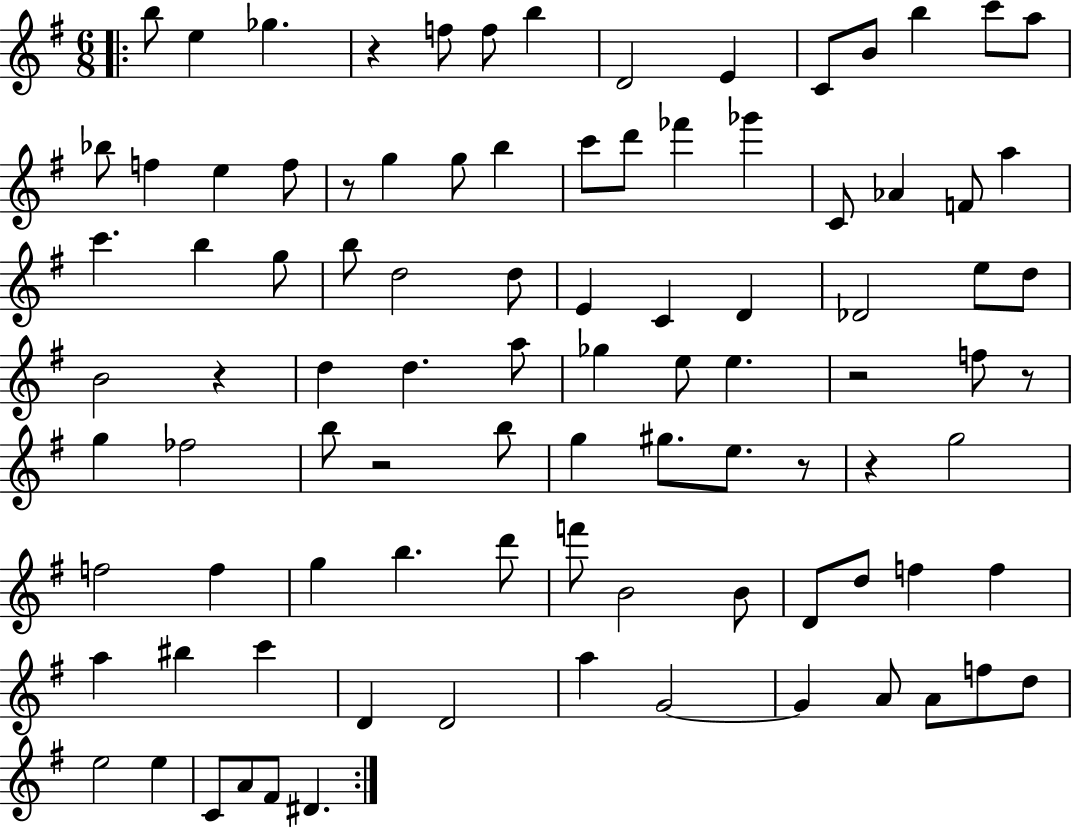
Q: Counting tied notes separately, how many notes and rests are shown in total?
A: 94